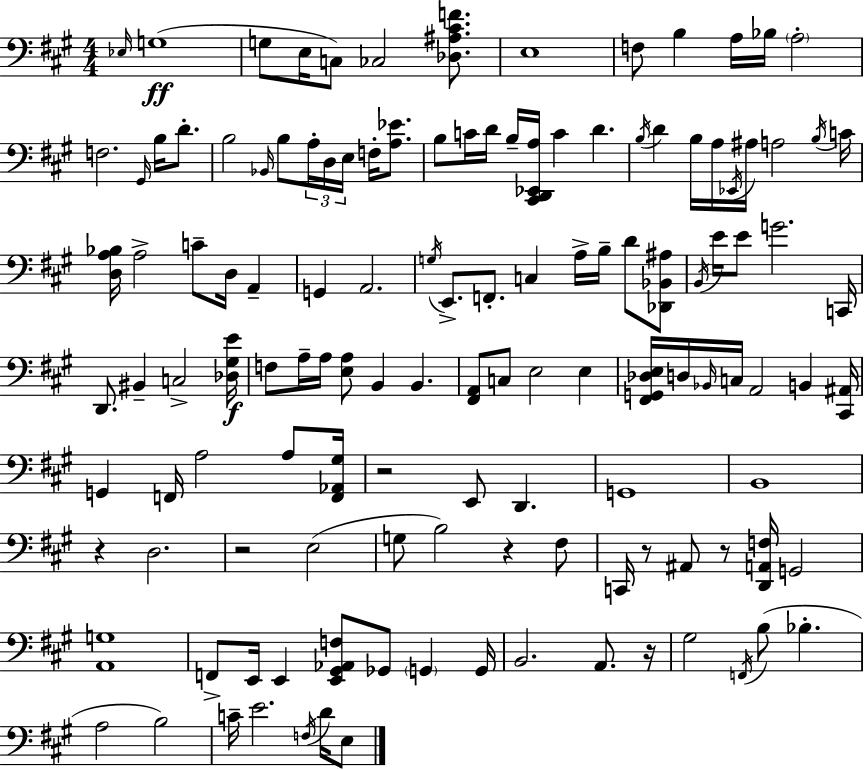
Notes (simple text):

{Eb3/s} G3/w G3/e E3/s C3/e Cb3/h [Db3,A#3,C#4,F4]/e. E3/w F3/e B3/q A3/s Bb3/s A3/h F3/h. {G#2/s} B3/s D4/e. B3/h {Bb2/s} B3/e 3(A3/s D3/s E3/s) F3/s [A3,Eb4]/e. B3/e C4/s D4/s B3/s [C#2,D2,Eb2,A3]/s C4/q D4/q. {B3/s} D4/q B3/s A3/s {Eb2/s} A#3/s A3/h {B3/s} C4/s [D3,A3,Bb3]/s A3/h C4/e D3/s A2/q G2/q A2/h. {G3/s} E2/e. F2/e. C3/q A3/s B3/s D4/e [Db2,Bb2,A#3]/e {B2/s} E4/s E4/e G4/h. C2/s D2/e. B#2/q C3/h [Db3,G#3,E4]/s F3/e A3/s A3/s [E3,A3]/e B2/q B2/q. [F#2,A2]/e C3/e E3/h E3/q [F#2,G2,Db3,E3]/s D3/s {Bb2/s} C3/s A2/h B2/q [C#2,A#2]/s G2/q F2/s A3/h A3/e [F2,Ab2,G#3]/s R/h E2/e D2/q. G2/w B2/w R/q D3/h. R/h E3/h G3/e B3/h R/q F#3/e C2/s R/e A#2/e R/e [D2,A2,F3]/s G2/h [A2,G3]/w F2/e E2/s E2/q [E2,G#2,Ab2,F3]/e Gb2/e G2/q G2/s B2/h. A2/e. R/s G#3/h {F2/s} B3/e Bb3/q. A3/h B3/h C4/s E4/h. {F3/s} D4/s E3/e